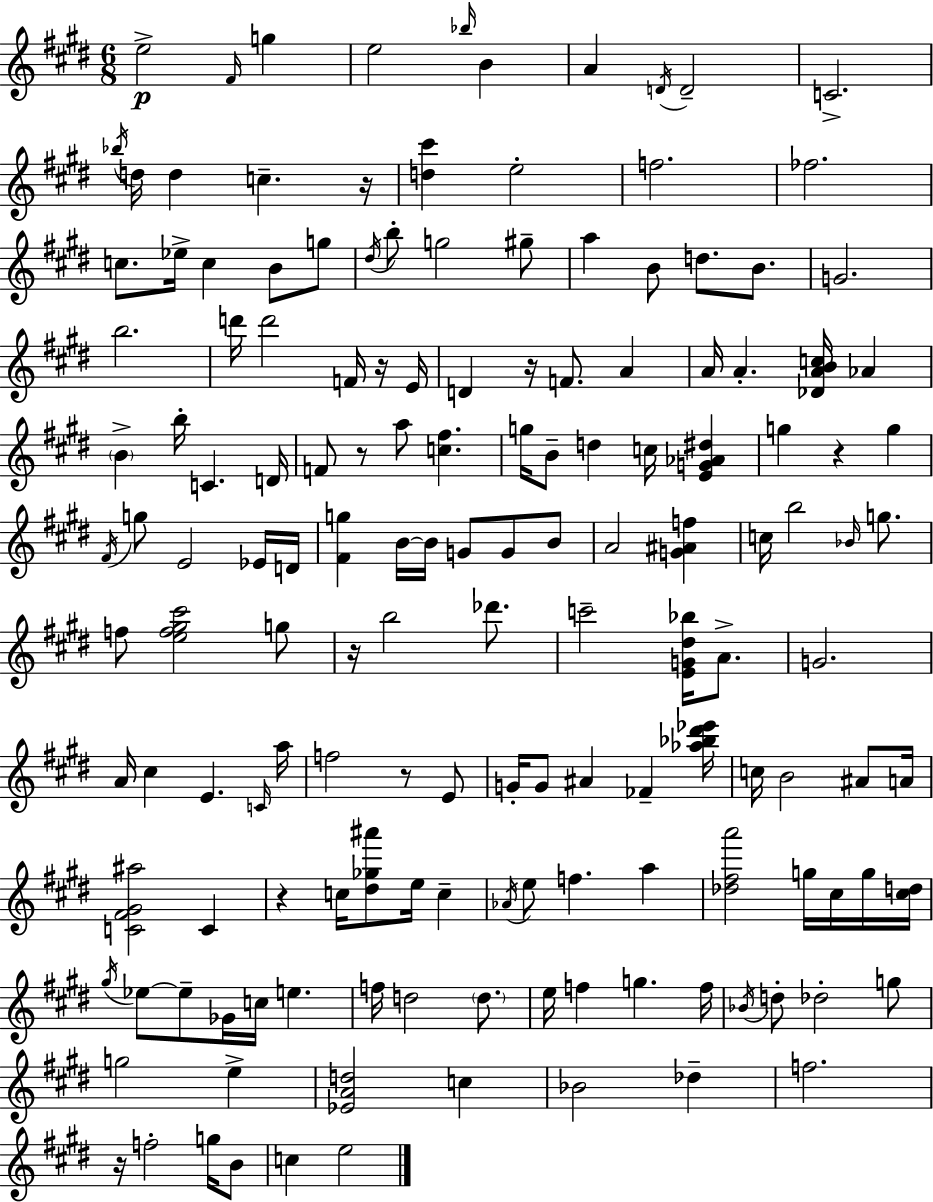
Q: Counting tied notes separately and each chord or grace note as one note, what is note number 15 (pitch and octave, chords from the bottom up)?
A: [D5,C#6]